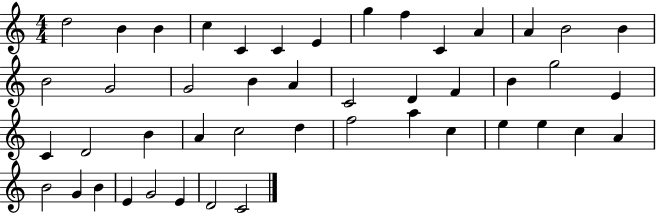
X:1
T:
M:4/4
L:1/8
K:C
d4 B2 B2 | c2 C2 C2 E2 | g2 f2 C2 A2 | A2 B4 B2 |
B4 G4 | G4 B2 A2 | C4 D2 F2 | B2 g4 E2 |
C2 D4 B2 | A2 c4 d2 | f4 a2 c2 | e2 e2 c2 A2 |
B4 G2 B2 | E2 G4 E2 | D4 C4 |]